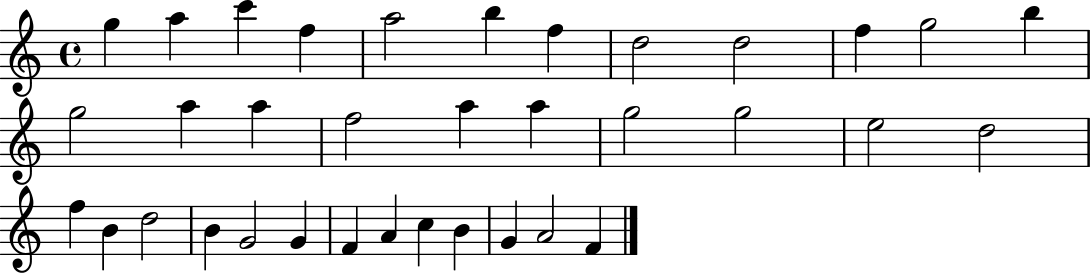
G5/q A5/q C6/q F5/q A5/h B5/q F5/q D5/h D5/h F5/q G5/h B5/q G5/h A5/q A5/q F5/h A5/q A5/q G5/h G5/h E5/h D5/h F5/q B4/q D5/h B4/q G4/h G4/q F4/q A4/q C5/q B4/q G4/q A4/h F4/q